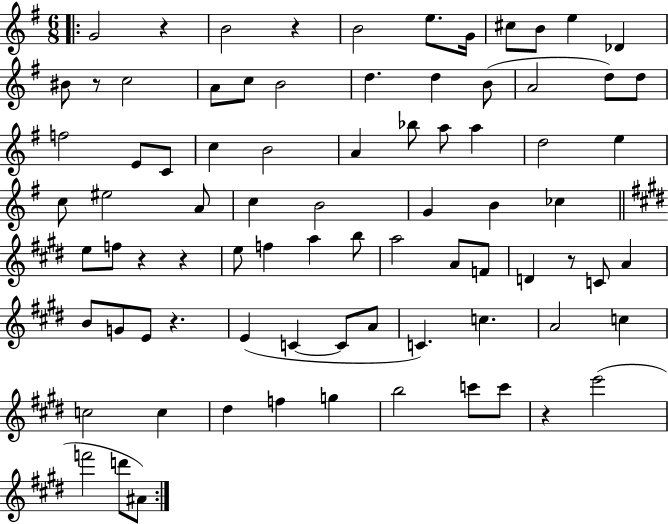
{
  \clef treble
  \numericTimeSignature
  \time 6/8
  \key g \major
  \repeat volta 2 { \bar ".|:" g'2 r4 | b'2 r4 | b'2 e''8. g'16 | cis''8 b'8 e''4 des'4 | \break bis'8 r8 c''2 | a'8 c''8 b'2 | d''4. d''4 b'8( | a'2 d''8) d''8 | \break f''2 e'8 c'8 | c''4 b'2 | a'4 bes''8 a''8 a''4 | d''2 e''4 | \break c''8 eis''2 a'8 | c''4 b'2 | g'4 b'4 ces''4 | \bar "||" \break \key e \major e''8 f''8 r4 r4 | e''8 f''4 a''4 b''8 | a''2 a'8 f'8 | d'4 r8 c'8 a'4 | \break b'8 g'8 e'8 r4. | e'4( c'4~ c'8 a'8 | c'4.) c''4. | a'2 c''4 | \break c''2 c''4 | dis''4 f''4 g''4 | b''2 c'''8 c'''8 | r4 e'''2( | \break f'''2 d'''8 ais'8) | }
}